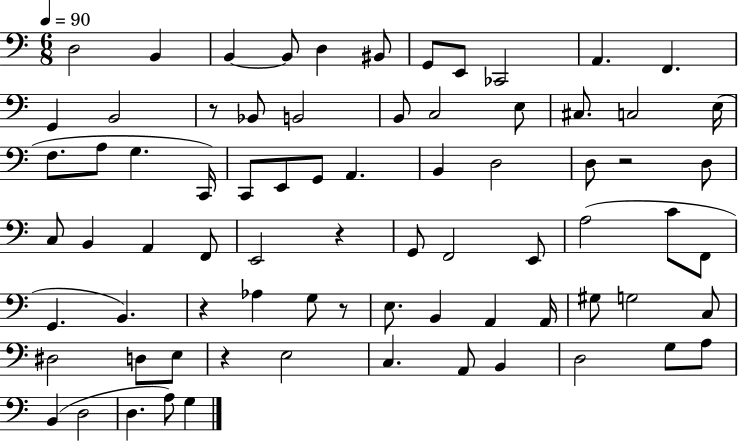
D3/h B2/q B2/q B2/e D3/q B#2/e G2/e E2/e Cb2/h A2/q. F2/q. G2/q B2/h R/e Bb2/e B2/h B2/e C3/h E3/e C#3/e. C3/h E3/s F3/e. A3/e G3/q. C2/s C2/e E2/e G2/e A2/q. B2/q D3/h D3/e R/h D3/e C3/e B2/q A2/q F2/e E2/h R/q G2/e F2/h E2/e A3/h C4/e F2/e G2/q. B2/q. R/q Ab3/q G3/e R/e E3/e. B2/q A2/q A2/s G#3/e G3/h C3/e D#3/h D3/e E3/e R/q E3/h C3/q. A2/e B2/q D3/h G3/e A3/e B2/q D3/h D3/q. A3/e G3/q